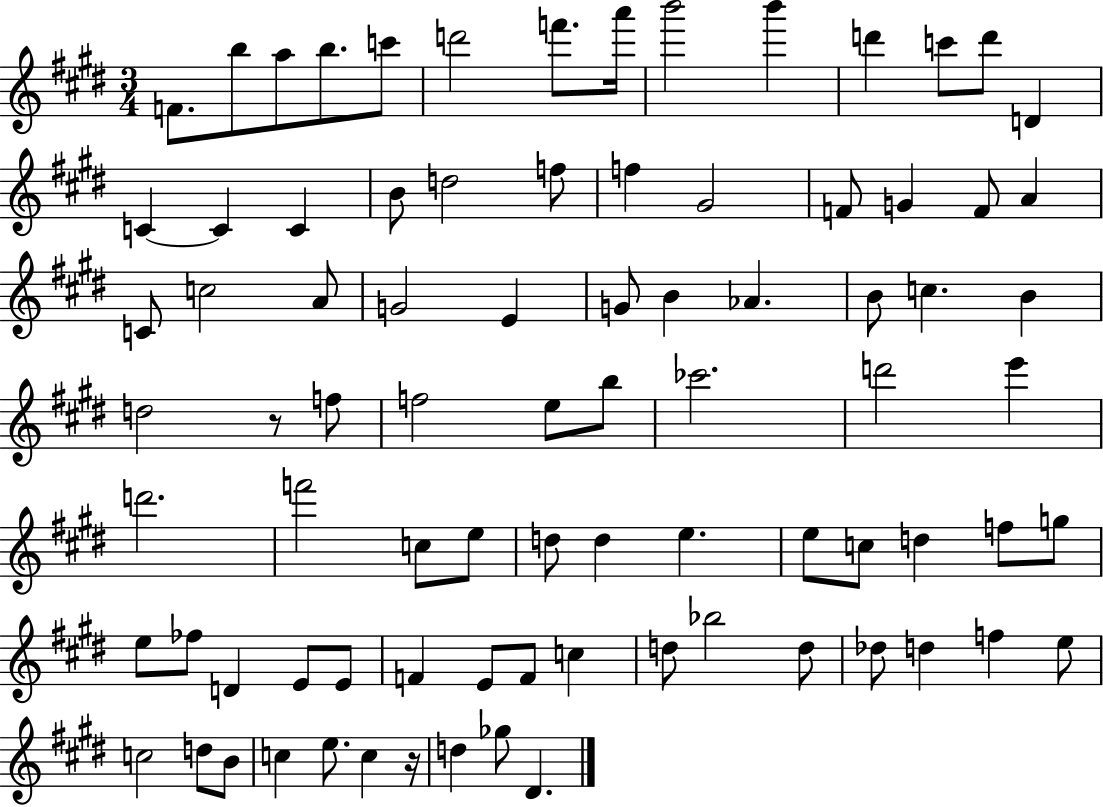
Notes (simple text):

F4/e. B5/e A5/e B5/e. C6/e D6/h F6/e. A6/s B6/h B6/q D6/q C6/e D6/e D4/q C4/q C4/q C4/q B4/e D5/h F5/e F5/q G#4/h F4/e G4/q F4/e A4/q C4/e C5/h A4/e G4/h E4/q G4/e B4/q Ab4/q. B4/e C5/q. B4/q D5/h R/e F5/e F5/h E5/e B5/e Cb6/h. D6/h E6/q D6/h. F6/h C5/e E5/e D5/e D5/q E5/q. E5/e C5/e D5/q F5/e G5/e E5/e Fb5/e D4/q E4/e E4/e F4/q E4/e F4/e C5/q D5/e Bb5/h D5/e Db5/e D5/q F5/q E5/e C5/h D5/e B4/e C5/q E5/e. C5/q R/s D5/q Gb5/e D#4/q.